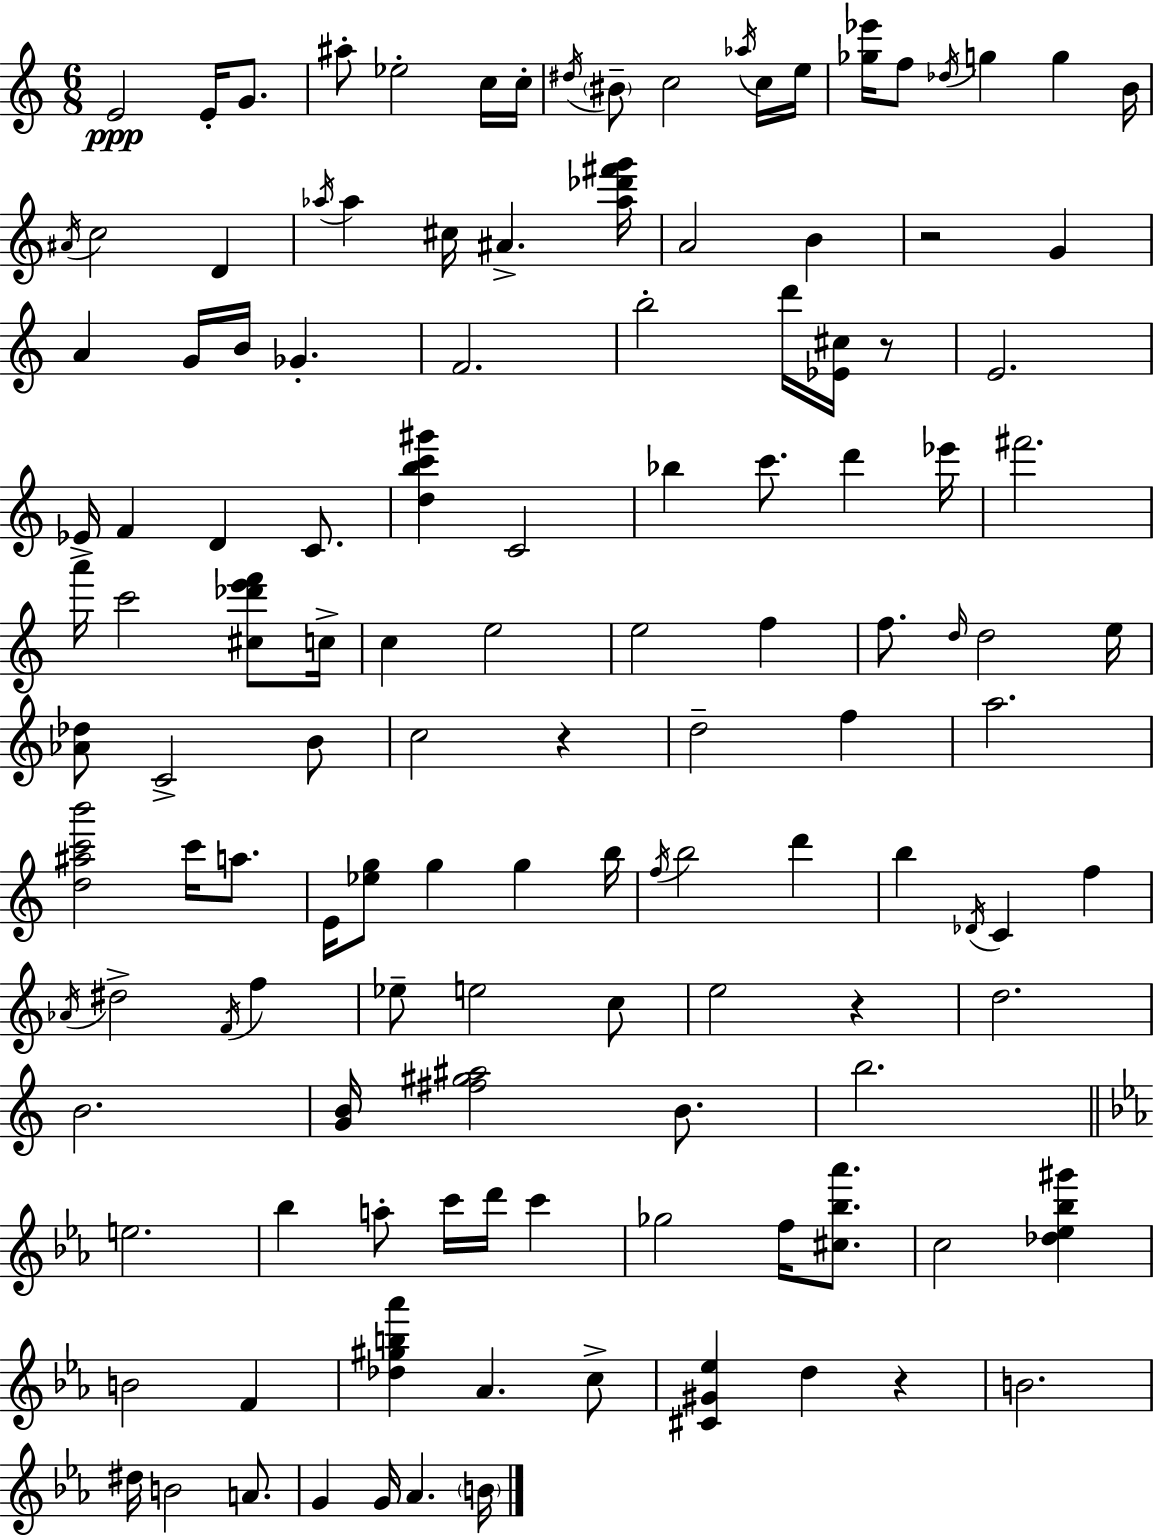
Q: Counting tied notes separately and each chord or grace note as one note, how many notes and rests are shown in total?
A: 129